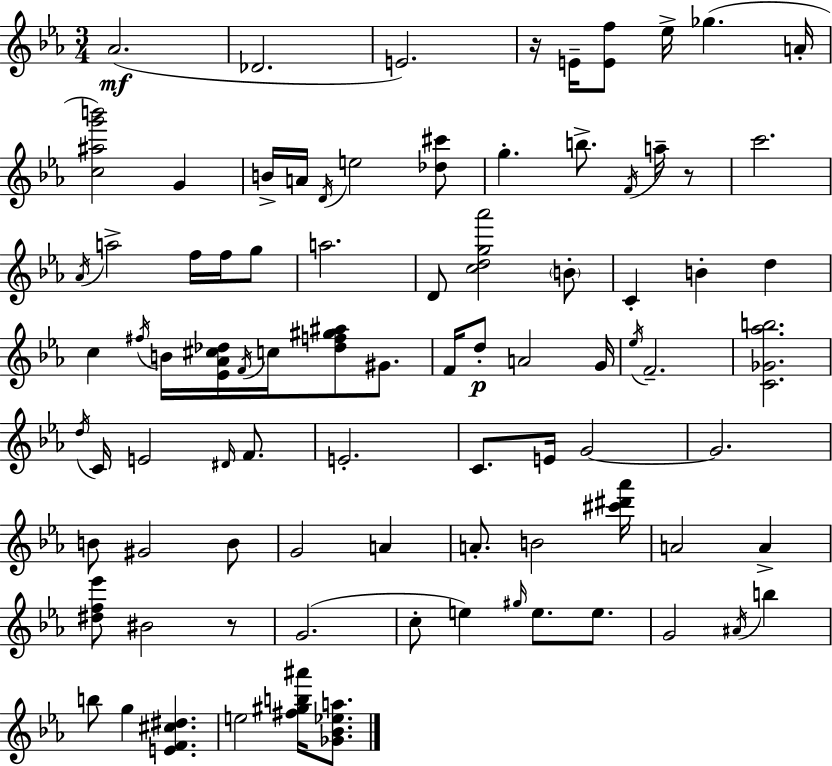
Ab4/h. Db4/h. E4/h. R/s E4/s [E4,F5]/e Eb5/s Gb5/q. A4/s [C5,A#5,G6,B6]/h G4/q B4/s A4/s {D4/s} E5/h [Db5,C#6]/e G5/q. B5/e. {F4/s} A5/s R/e C6/h. {Ab4/s} A5/h F5/s F5/s G5/e A5/h. D4/e [C5,D5,G5,Ab6]/h B4/e C4/q B4/q D5/q C5/q {F#5/s} B4/s [Eb4,Ab4,C#5,Db5]/s {F4/s} C5/s [Db5,F5,G#5,A#5]/e G#4/e. F4/s D5/e A4/h G4/s {Eb5/s} F4/h. [C4,Gb4,Ab5,B5]/h. {D5/s} C4/s E4/h {D#4/s} F4/e. E4/h. C4/e. E4/s G4/h G4/h. B4/e G#4/h B4/e G4/h A4/q A4/e. B4/h [C#6,D#6,Ab6]/s A4/h A4/q [D#5,F5,Eb6]/e B#4/h R/e G4/h. C5/e E5/q {G#5/s} E5/e. E5/e. G4/h {A#4/s} B5/q B5/e G5/q [E4,F4,C#5,D#5]/q. E5/h [F#5,G#5,B5,A#6]/s [Gb4,Bb4,Eb5,A5]/e.